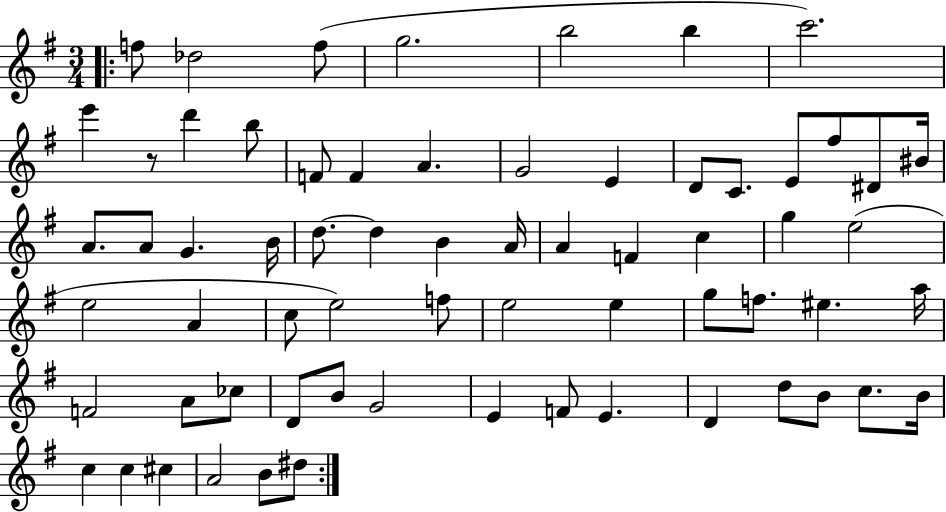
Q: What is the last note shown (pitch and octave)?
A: D#5